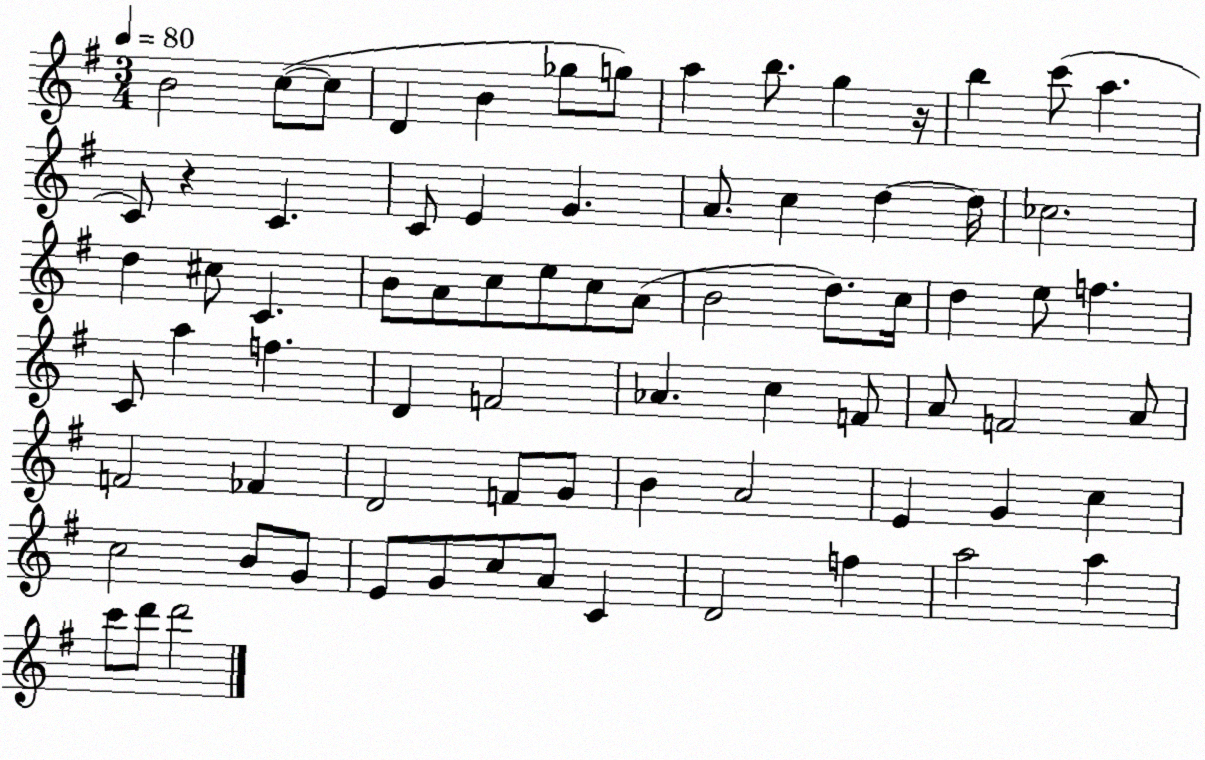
X:1
T:
M:3/4
L:1/8
Q:1/4=80
K:G
B4 (c- c | D2 B2 _g =g) | a2 b3/2 g2 z/2 | b2 (c' a3 |
C) z2 C3 | C E2 G3 | A3/2 c2 d2- d/2 | _c6 |
d2 ^c =C3 | B A c e c (A | B4 d3/2) c/2 | d2 e =f3 |
C a2 =f3 | D2 =F4 | _A3 c2 =F | A =F4 A |
=F4 _F2 | D4 =F G | B2 A4 | E2 G2 c2 |
c4 B G | E G c A C2 | D4 =f2 | a4 a2 |
c' d' d'4 |]